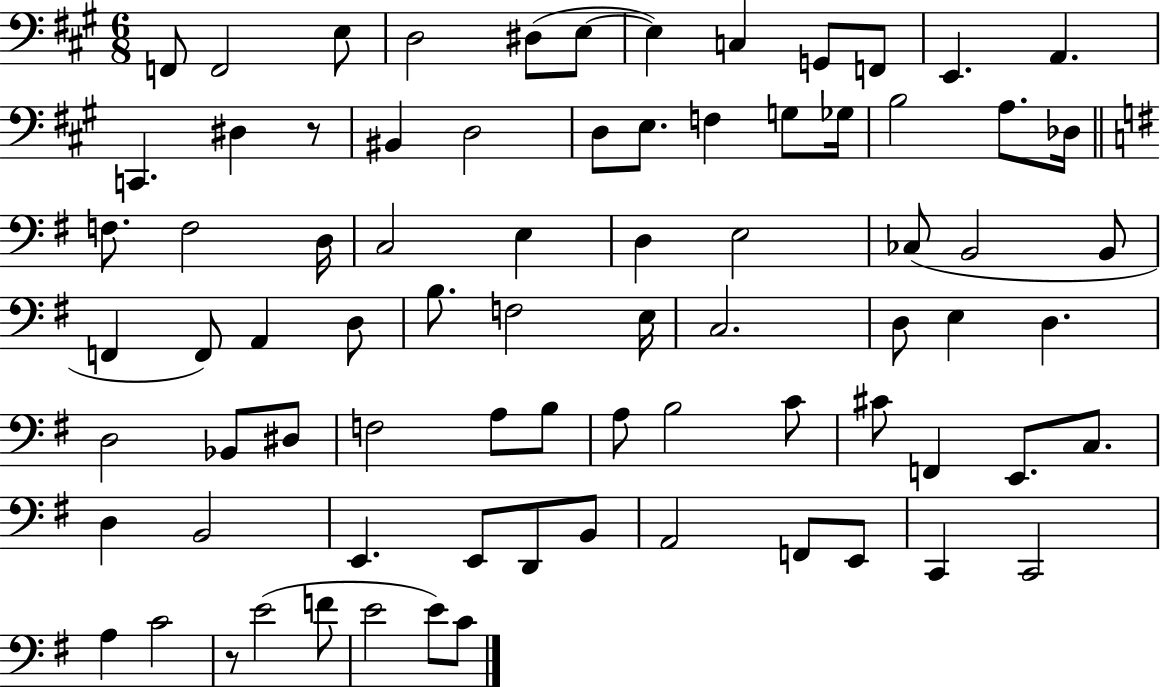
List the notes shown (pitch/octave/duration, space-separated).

F2/e F2/h E3/e D3/h D#3/e E3/e E3/q C3/q G2/e F2/e E2/q. A2/q. C2/q. D#3/q R/e B#2/q D3/h D3/e E3/e. F3/q G3/e Gb3/s B3/h A3/e. Db3/s F3/e. F3/h D3/s C3/h E3/q D3/q E3/h Cb3/e B2/h B2/e F2/q F2/e A2/q D3/e B3/e. F3/h E3/s C3/h. D3/e E3/q D3/q. D3/h Bb2/e D#3/e F3/h A3/e B3/e A3/e B3/h C4/e C#4/e F2/q E2/e. C3/e. D3/q B2/h E2/q. E2/e D2/e B2/e A2/h F2/e E2/e C2/q C2/h A3/q C4/h R/e E4/h F4/e E4/h E4/e C4/e